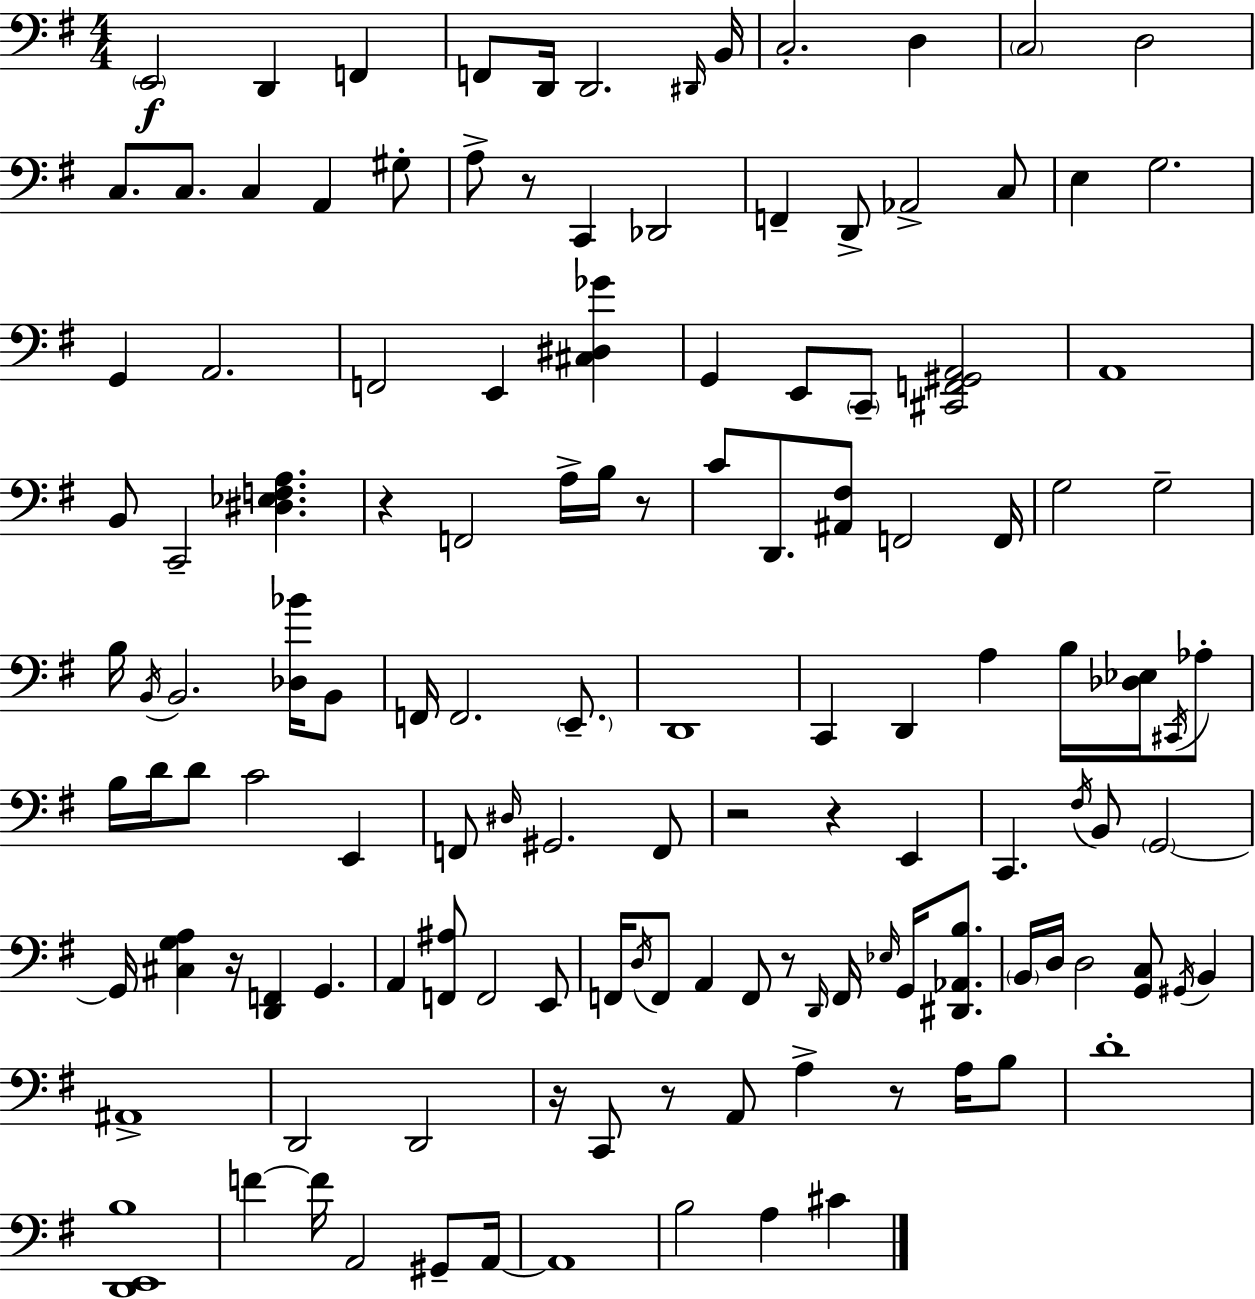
X:1
T:
M:4/4
L:1/8
K:Em clef=bass
!f!E,,4 D,,2 =F,,2 | =F,, D,,/2 D,,6 {^D,,/2} B,,/2 | .C,6 D,2 | C,4 D,4 |
C,3/2 C,3/2 C,2 A,,2 .^G, | !accent!A, z C,,2 _D,,4 | !tenuto!=F,,2 !accent!D,, !accent!_A,,4 C, | E,2 G,6 |
G,,2 A,,6 | =F,,4 E,,2 [^C,^D,_G]2 | G,,2 E,, !tenuto!C,, [^C,,=F,,^G,,A,,]4 | A,,8 |
B,, !tenuto!C,,4 [^D,_E,=F,A,]3 | z2 =F,,4 !accent!A,/2 B,/2 z | C D,,3/2 [^A,,F,] =F,,4 =F,,/2 | G,4 !tenuto!G,4 |
B,/2 {/B,,/2} B,,6 [_D,_B]/2 =B,, | =F,,/2 =F,,6 !tenuto!E,,3/2 | D,,8 | C,,2 D,,2 A,2 B,/2 [_D,_E,]/2 {/^C,,/2} ._A, |
B,/2 D/2 D C4 E,,2 | =F,, {^D,/2} ^G,,6 =F,, | z4 z2 E,,2 | C,,3 {/F,/2} B,, G,,4- |
G,,/2 [^C,G,A,]2 z/2 [D,,=F,,]2 G,,3 | A,,2 [=F,,^A,] =F,,4 E,, | =F,,/2 {/D,/2} =F,, A,,2 =F,, z {D,,/2} =F,,/2 {_E,/2} G,,/2 [^D,,_A,,B,]3/2 | B,,/2 D,/2 D,4 [G,,C,] {/^G,,/2} B,,2 |
!accent!^A,,8 | D,,4 D,,4 | z/2 C,, z A,, !accent!A,2 z A,/2 B, | .D8 |
[D,,E,,B,]8 | =F2- =F/2 A,,4 !tenuto!^G,, A,,/2- | A,,8 | B,4 A,2 ^C2 |]